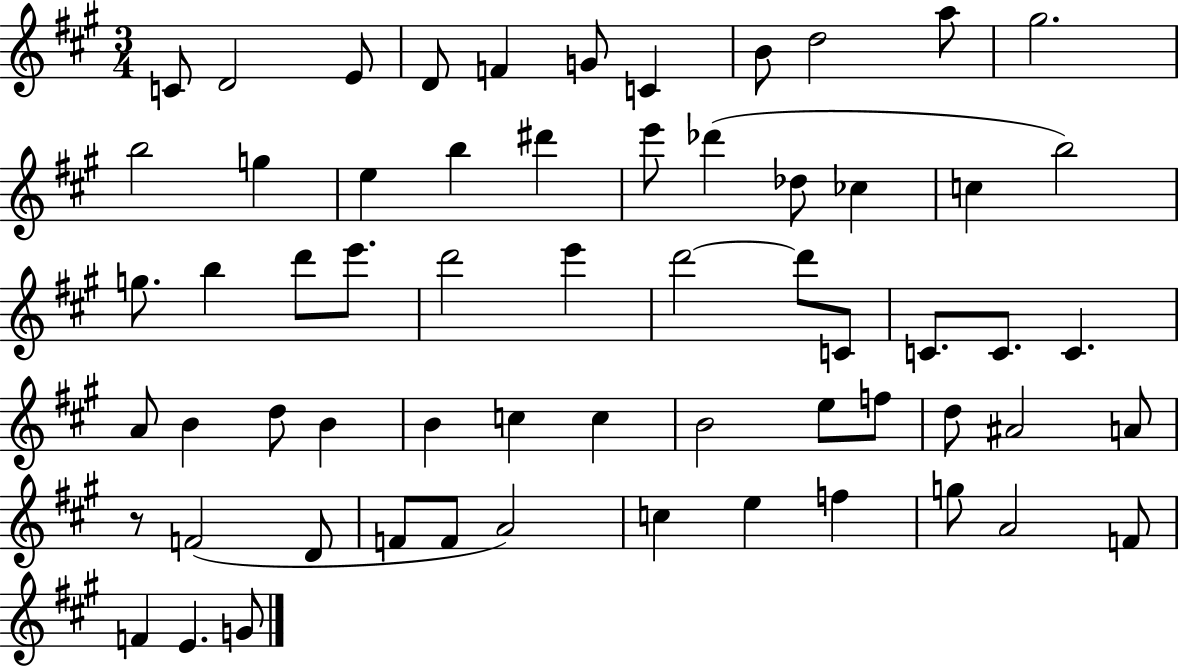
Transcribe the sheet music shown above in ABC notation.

X:1
T:
M:3/4
L:1/8
K:A
=C D4 E | D =F2 =G =C2 | B d4 a | g6 |
b4 =g2 | e2 b2 ^d'2 | e' (_d'2 _d _c2 | =c2 b4) |
=g3/2 b2 d' e'3/2 | d'4 e'2 | d'4- d' =C | =C3/2 =C3/2 =C3 |
A B2 d B2 | B2 =c2 =c2 | B4 e =f | d ^A4 =A |
z (=F4 D | =F =F A4) | =c2 e2 =f2 | =g A4 =F |
=F2 E3 =G |]